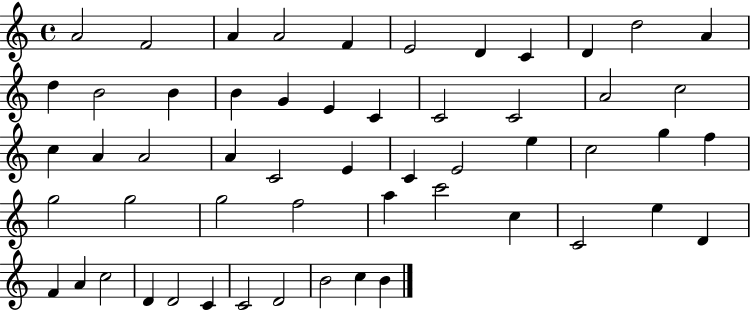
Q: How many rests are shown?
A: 0